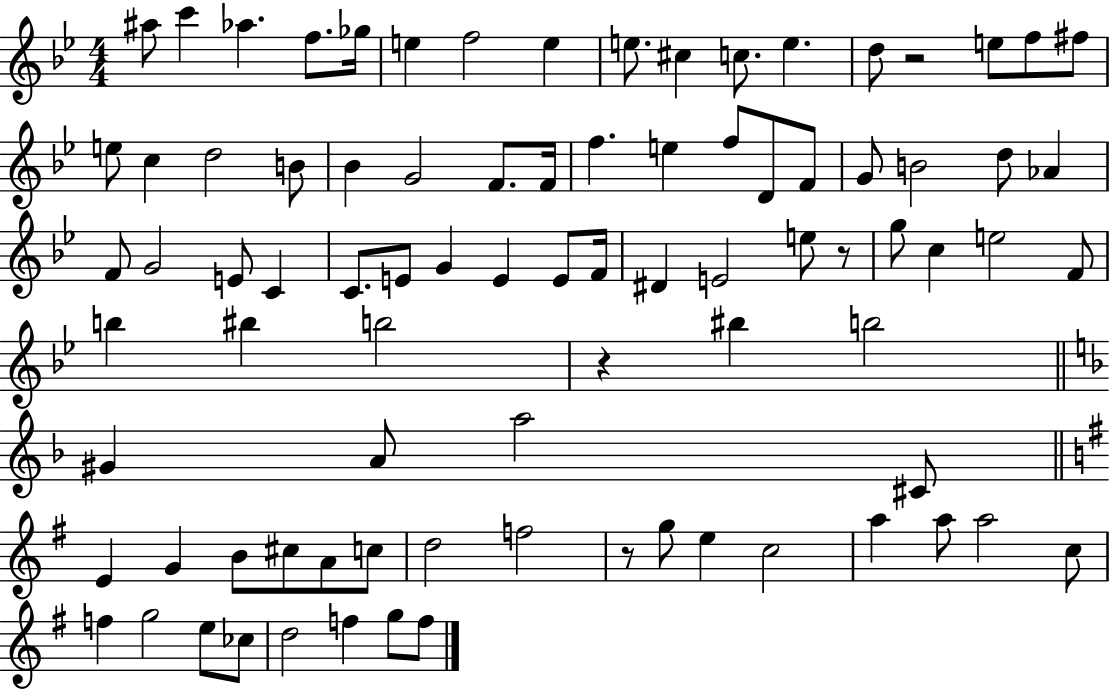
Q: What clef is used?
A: treble